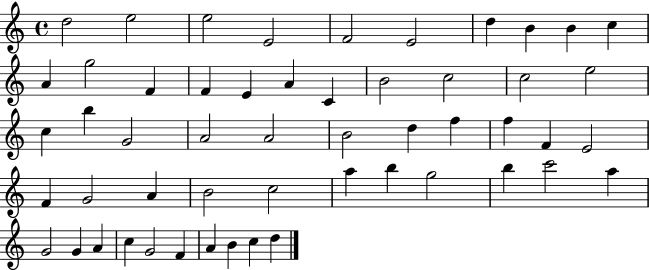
{
  \clef treble
  \time 4/4
  \defaultTimeSignature
  \key c \major
  d''2 e''2 | e''2 e'2 | f'2 e'2 | d''4 b'4 b'4 c''4 | \break a'4 g''2 f'4 | f'4 e'4 a'4 c'4 | b'2 c''2 | c''2 e''2 | \break c''4 b''4 g'2 | a'2 a'2 | b'2 d''4 f''4 | f''4 f'4 e'2 | \break f'4 g'2 a'4 | b'2 c''2 | a''4 b''4 g''2 | b''4 c'''2 a''4 | \break g'2 g'4 a'4 | c''4 g'2 f'4 | a'4 b'4 c''4 d''4 | \bar "|."
}